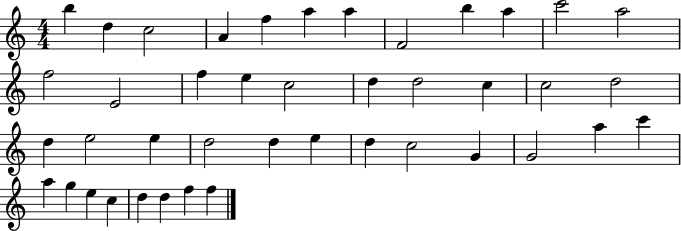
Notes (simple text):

B5/q D5/q C5/h A4/q F5/q A5/q A5/q F4/h B5/q A5/q C6/h A5/h F5/h E4/h F5/q E5/q C5/h D5/q D5/h C5/q C5/h D5/h D5/q E5/h E5/q D5/h D5/q E5/q D5/q C5/h G4/q G4/h A5/q C6/q A5/q G5/q E5/q C5/q D5/q D5/q F5/q F5/q